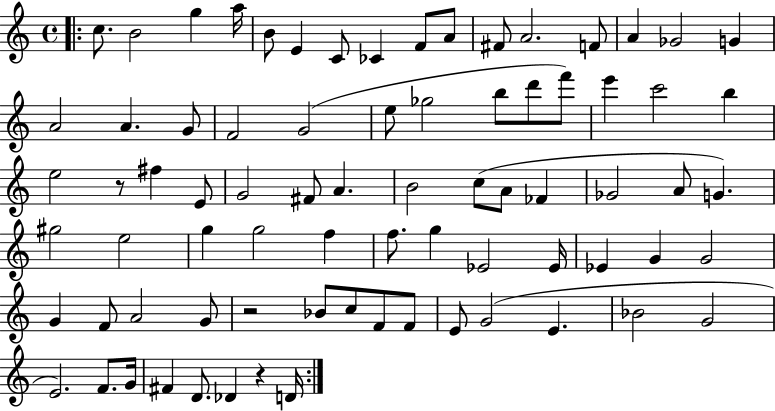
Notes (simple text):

C5/e. B4/h G5/q A5/s B4/e E4/q C4/e Cb4/q F4/e A4/e F#4/e A4/h. F4/e A4/q Gb4/h G4/q A4/h A4/q. G4/e F4/h G4/h E5/e Gb5/h B5/e D6/e F6/e E6/q C6/h B5/q E5/h R/e F#5/q E4/e G4/h F#4/e A4/q. B4/h C5/e A4/e Fb4/q Gb4/h A4/e G4/q. G#5/h E5/h G5/q G5/h F5/q F5/e. G5/q Eb4/h Eb4/s Eb4/q G4/q G4/h G4/q F4/e A4/h G4/e R/h Bb4/e C5/e F4/e F4/e E4/e G4/h E4/q. Bb4/h G4/h E4/h. F4/e. G4/s F#4/q D4/e. Db4/q R/q D4/s